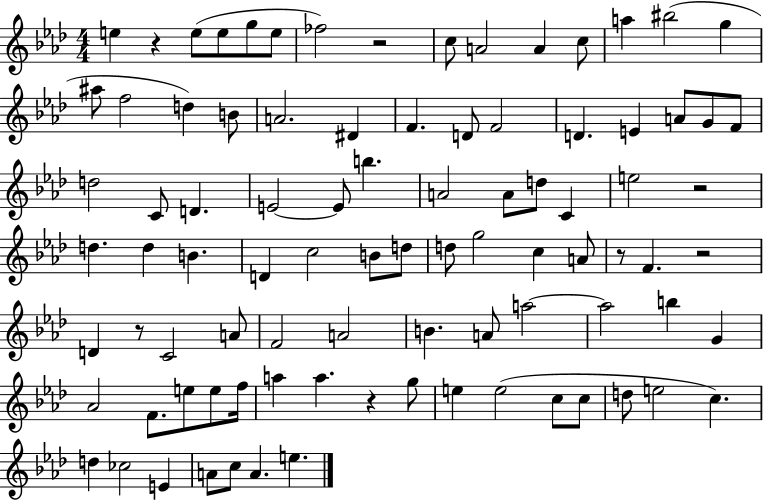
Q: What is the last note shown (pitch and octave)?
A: E5